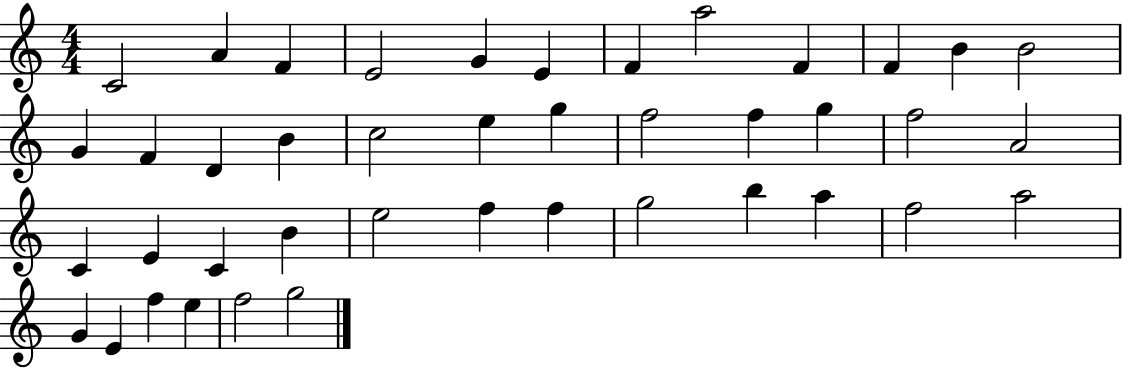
C4/h A4/q F4/q E4/h G4/q E4/q F4/q A5/h F4/q F4/q B4/q B4/h G4/q F4/q D4/q B4/q C5/h E5/q G5/q F5/h F5/q G5/q F5/h A4/h C4/q E4/q C4/q B4/q E5/h F5/q F5/q G5/h B5/q A5/q F5/h A5/h G4/q E4/q F5/q E5/q F5/h G5/h